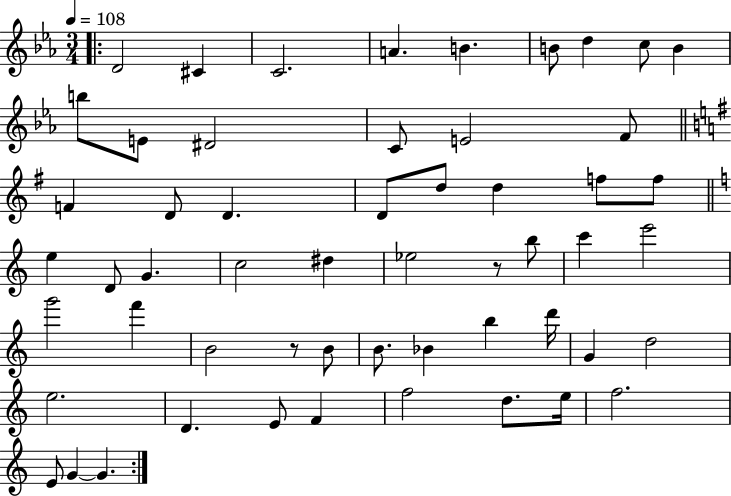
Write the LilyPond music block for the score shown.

{
  \clef treble
  \numericTimeSignature
  \time 3/4
  \key ees \major
  \tempo 4 = 108
  \repeat volta 2 { \bar ".|:" d'2 cis'4 | c'2. | a'4. b'4. | b'8 d''4 c''8 b'4 | \break b''8 e'8 dis'2 | c'8 e'2 f'8 | \bar "||" \break \key e \minor f'4 d'8 d'4. | d'8 d''8 d''4 f''8 f''8 | \bar "||" \break \key a \minor e''4 d'8 g'4. | c''2 dis''4 | ees''2 r8 b''8 | c'''4 e'''2 | \break g'''2 f'''4 | b'2 r8 b'8 | b'8. bes'4 b''4 d'''16 | g'4 d''2 | \break e''2. | d'4. e'8 f'4 | f''2 d''8. e''16 | f''2. | \break e'8 g'4~ g'4. | }
}